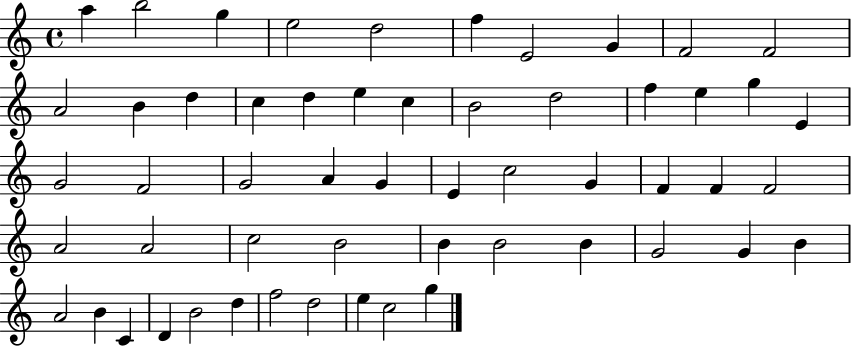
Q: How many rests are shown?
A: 0